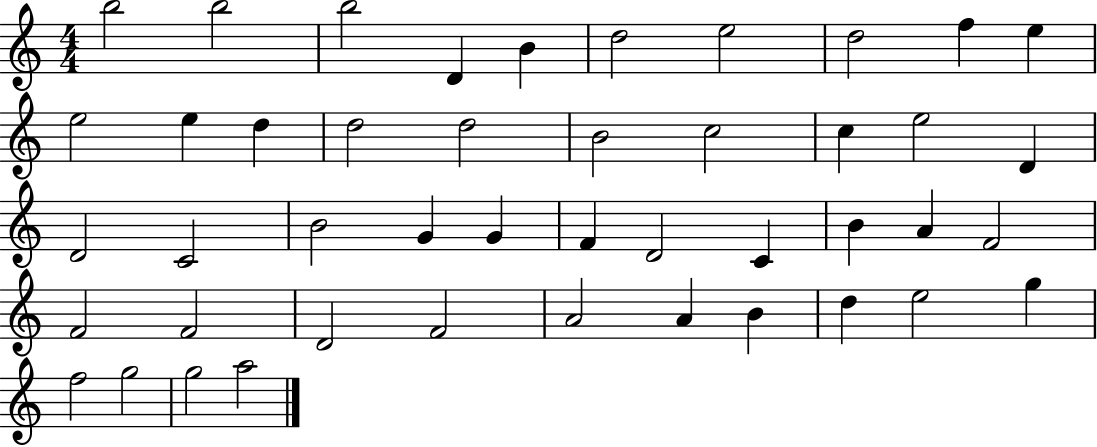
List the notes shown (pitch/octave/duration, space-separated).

B5/h B5/h B5/h D4/q B4/q D5/h E5/h D5/h F5/q E5/q E5/h E5/q D5/q D5/h D5/h B4/h C5/h C5/q E5/h D4/q D4/h C4/h B4/h G4/q G4/q F4/q D4/h C4/q B4/q A4/q F4/h F4/h F4/h D4/h F4/h A4/h A4/q B4/q D5/q E5/h G5/q F5/h G5/h G5/h A5/h